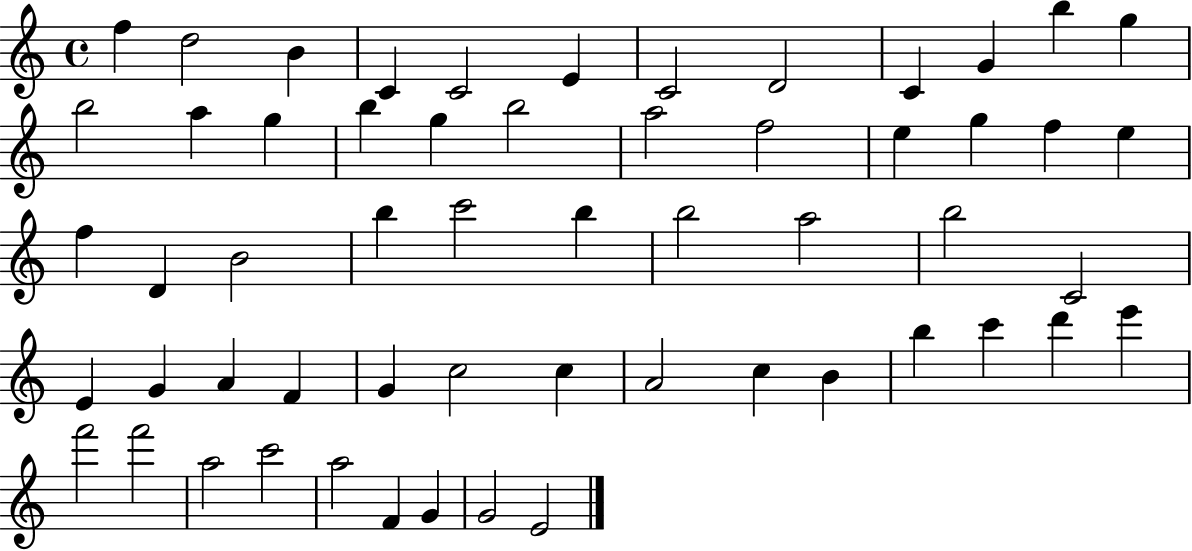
F5/q D5/h B4/q C4/q C4/h E4/q C4/h D4/h C4/q G4/q B5/q G5/q B5/h A5/q G5/q B5/q G5/q B5/h A5/h F5/h E5/q G5/q F5/q E5/q F5/q D4/q B4/h B5/q C6/h B5/q B5/h A5/h B5/h C4/h E4/q G4/q A4/q F4/q G4/q C5/h C5/q A4/h C5/q B4/q B5/q C6/q D6/q E6/q F6/h F6/h A5/h C6/h A5/h F4/q G4/q G4/h E4/h